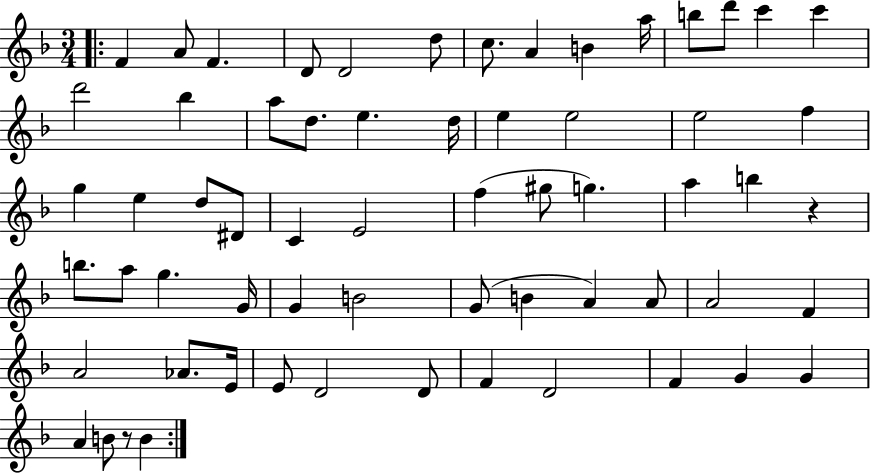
X:1
T:
M:3/4
L:1/8
K:F
|: F2 A F3 | D D4 d | c3/2 A2 =B2 a/2 | =b d' c'2 c'2 |
d'4 b2 | a d3/2 e3 d/2 | e2 e4 | e4 f2 |
g2 e2 d ^D | C2 E4 | (f2 ^g =g3) | a2 =b2 z2 |
=b3/2 a g3 G/2 | G2 =B4 | (G =B2 A2) A | A4 F2 |
A4 _A3/2 E/2 | E D4 D | F2 D4 | F2 G2 G2 |
A2 =B z =B2 :|